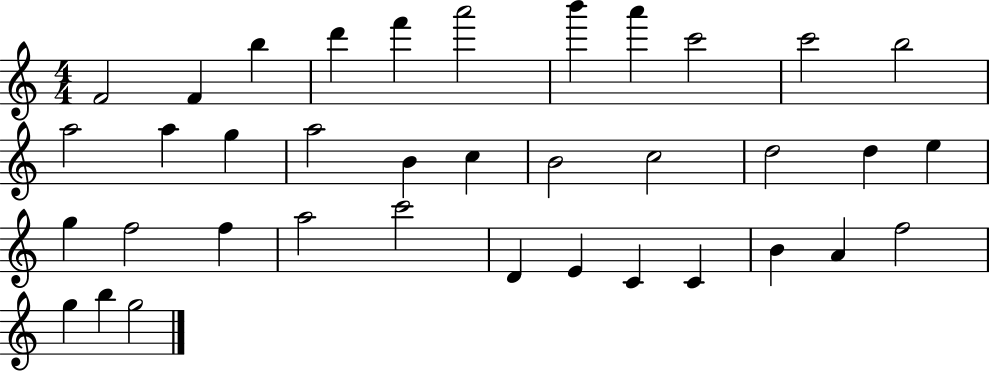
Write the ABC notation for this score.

X:1
T:
M:4/4
L:1/8
K:C
F4 F2 b2 | d'2 f'2 a'4 | b'2 a'2 c'4 | c'4 b4 |
a4 a2 g2 | a4 B2 c2 | B4 c4 | d4 d2 e2 |
g2 f4 f2 | a4 c'4 | D2 E2 C2 C2 | B2 A2 f4 |
g2 b2 g4 |]